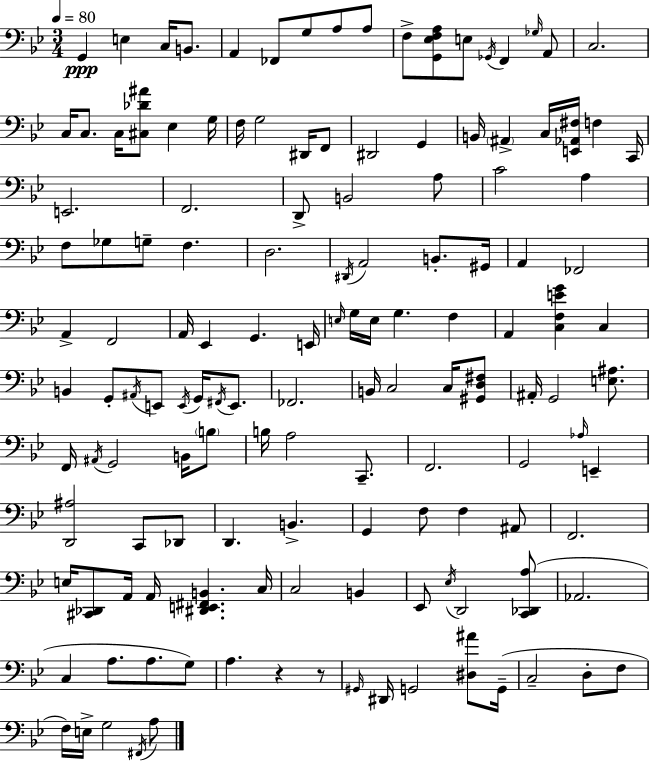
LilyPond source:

{
  \clef bass
  \numericTimeSignature
  \time 3/4
  \key bes \major
  \tempo 4 = 80
  g,4\ppp e4 c16 b,8. | a,4 fes,8 g8 a8 a8 | f8-> <g, ees f a>8 e8 \acciaccatura { ges,16 } f,4 \grace { ges16 } a,8 | c2. | \break c16 c8. c16 <cis des' ais'>8 ees4 g16 | f16 g2 dis,16 f,8 | dis,2 g,4 | b,16 \parenthesize ais,4-> c16 <e, aes, fis>16 f4 c,16 | \break e,2. | f,2. | d,8-> b,2 a8 | c'2 a4 | \break f8 ges8 g8-- f4. | d2. | \acciaccatura { dis,16 } a,2 b,8.-. gis,16 | a,4 fes,2 | \break a,4-> f,2 | a,16 ees,4 g,4. e,16 | \grace { e16 } g16 e16 g4. f4 | a,4 <c f e' g'>4 c4 | \break b,4 g,8-. \acciaccatura { ais,16 } e,8 \acciaccatura { e,16 } g,16 \acciaccatura { fis,16 } e,8. | fes,2. | b,16 c2 c16 <gis, d fis>8 | ais,16-. g,2 <e ais>8. | \break f,16 \acciaccatura { ais,16 } g,2 b,16 \parenthesize b8 | b16 a2 c,8.-- | f,2. | g,2 \grace { aes16 } e,4-- | \break <d, ais>2 c,8 des,8 | d,4. b,4.-> | g,4 f8 f4 ais,8 | f,2. | \break e16 <cis, des,>8 a,16 a,16 <dis, e, fis, b,>4. c16 | c2 b,4 | ees,8 \acciaccatura { ees16 } d,2 <c, des, a>8( | aes,2. | \break c4 a8. a8. g8) | a4. r4 r8 | \grace { gis,16 } dis,16 g,2 <dis ais'>8 g,16--( | c2-- d8-. f8 | \break f16) e16-> g2 \acciaccatura { fis,16 } a8 | \bar "|."
}